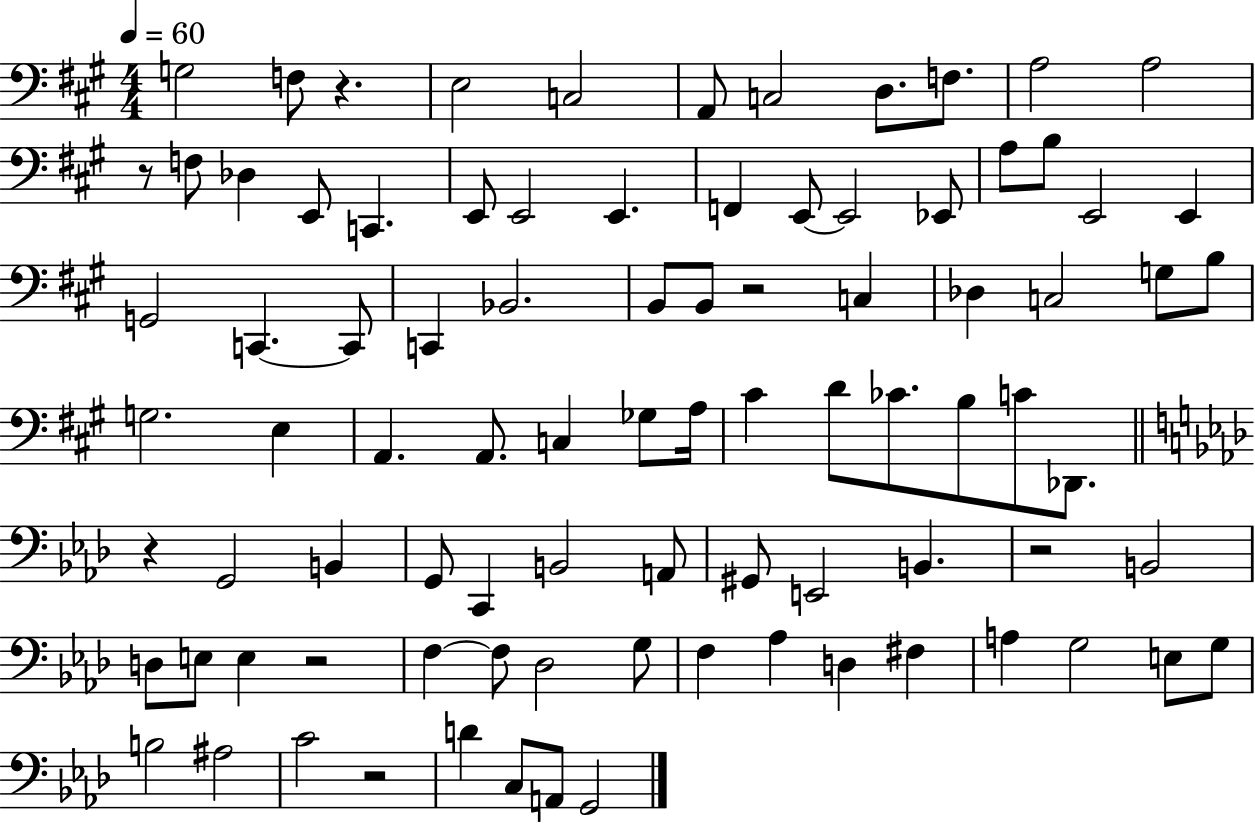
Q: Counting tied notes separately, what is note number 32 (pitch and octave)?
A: B2